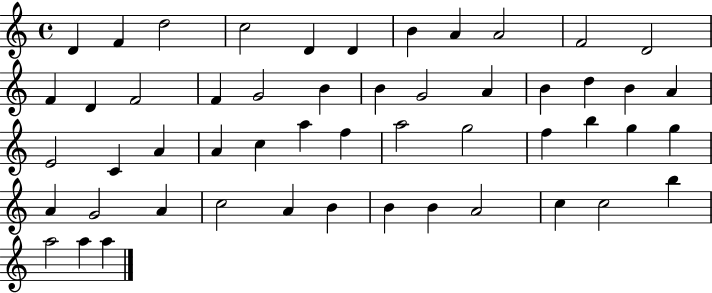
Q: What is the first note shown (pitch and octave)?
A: D4